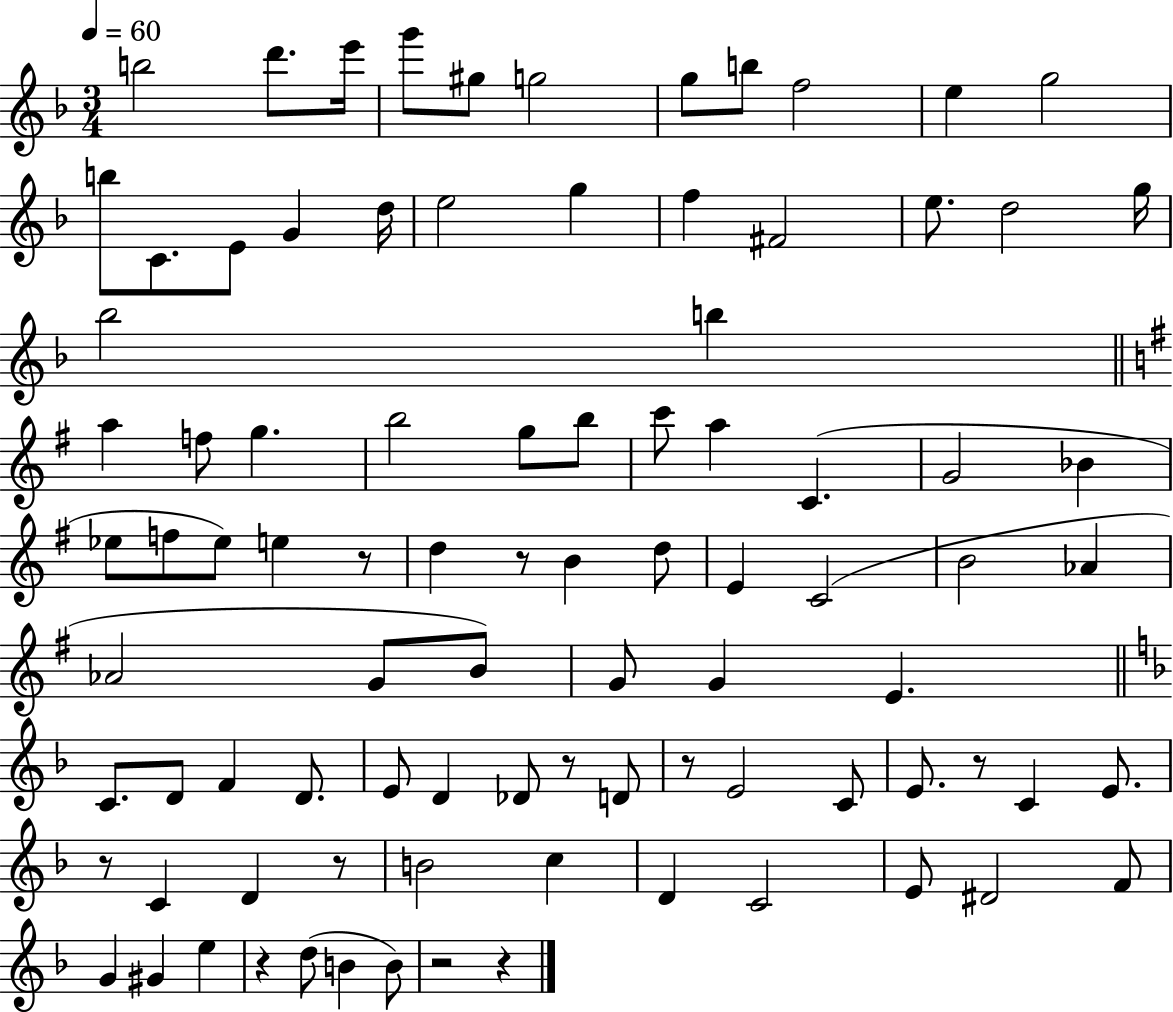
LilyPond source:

{
  \clef treble
  \numericTimeSignature
  \time 3/4
  \key f \major
  \tempo 4 = 60
  b''2 d'''8. e'''16 | g'''8 gis''8 g''2 | g''8 b''8 f''2 | e''4 g''2 | \break b''8 c'8. e'8 g'4 d''16 | e''2 g''4 | f''4 fis'2 | e''8. d''2 g''16 | \break bes''2 b''4 | \bar "||" \break \key e \minor a''4 f''8 g''4. | b''2 g''8 b''8 | c'''8 a''4 c'4.( | g'2 bes'4 | \break ees''8 f''8 ees''8) e''4 r8 | d''4 r8 b'4 d''8 | e'4 c'2( | b'2 aes'4 | \break aes'2 g'8 b'8) | g'8 g'4 e'4. | \bar "||" \break \key f \major c'8. d'8 f'4 d'8. | e'8 d'4 des'8 r8 d'8 | r8 e'2 c'8 | e'8. r8 c'4 e'8. | \break r8 c'4 d'4 r8 | b'2 c''4 | d'4 c'2 | e'8 dis'2 f'8 | \break g'4 gis'4 e''4 | r4 d''8( b'4 b'8) | r2 r4 | \bar "|."
}